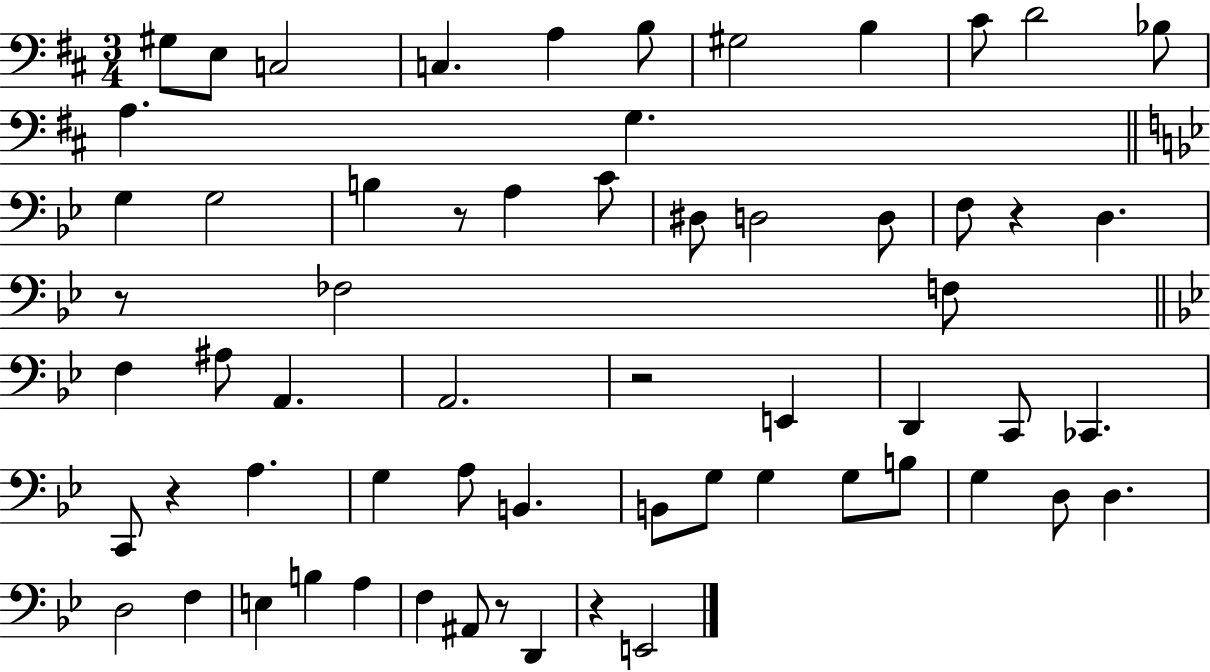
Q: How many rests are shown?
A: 7